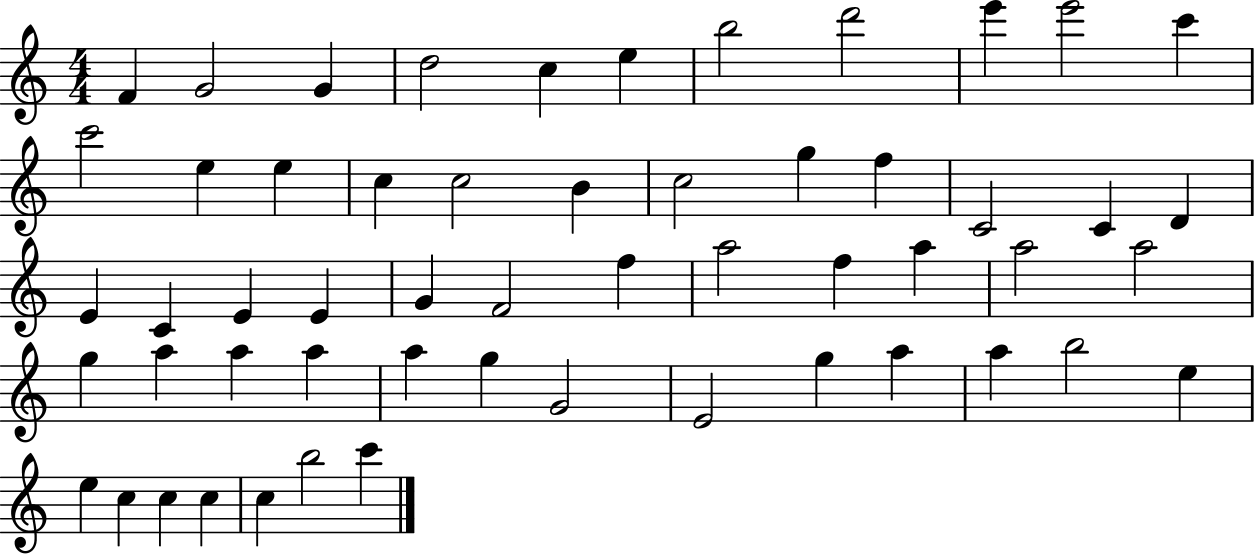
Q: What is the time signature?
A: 4/4